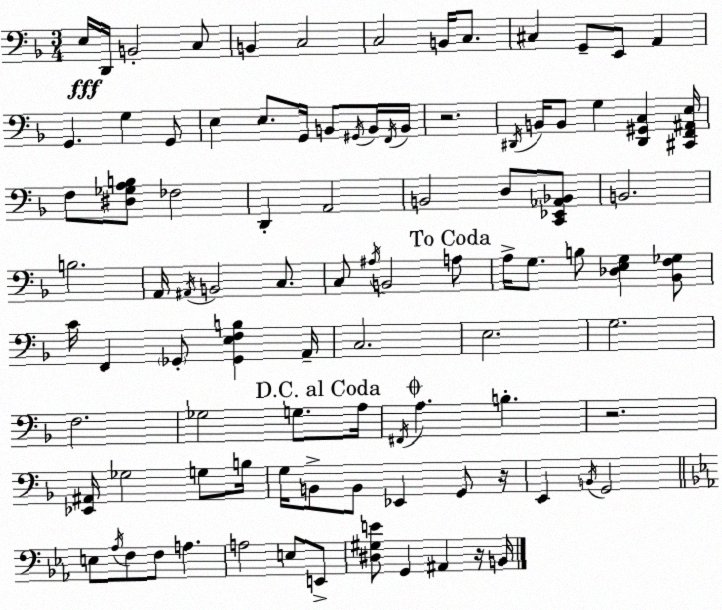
X:1
T:
M:3/4
L:1/8
K:Dm clef=bass
!fff!E,/2 D,,/2 .=B,,4 C, | =B,,2 C,4 | C,4 =B,,/2 C,3/2 | ^C,2 !tenuto!G,, E,, A,,2 |
G,,3 G,2 G,, | E,2 E,3/2 G,,/2 =B,, {/^G,,/2} =B,,/2 {/F,,/2} =B,,/2 | z6 | {/^D,,/2} =B,,/2 =B,, G,2 [^D,,^G,,C,]2 [^C,,F,,^A,,E,]/2 |
F, [^D,_G,A,=B,] _F,4 | .D,,2 A,,4 | =B,,4 D, [C,,_E,,_A,,_B,,] | =B,,6 |
=B,6 | A,,/2 {/^A,,/2} =B,,4 C,3/2 | C, {/^A,/2} =B,,4 =A, "^To Coda"| !accent!A,/2 G,3/2 =B, [_D,E,G,]2 [_B,,F,_G,] |
C/2 F,,2 ._G,, [_G,,E,F,=B,]2 !tenuto!A,,/2 | C,6 | E,6 | G,6 |
F,6 | _G,4 =G,3/2 A,/2 "^D.C. al Coda"| {/^F,,/2} !coda!A,3 .=B,3 | z6 |
[_E,,^A,,]/2 _G,4 =G, =B,/2 | G,/2 !accent!=B,, =B,, _E,,2 G,, z/2 | E,,2 {/=B,,/2} G,,4 ||
K:Eb clef=bass
=E, {/A,/2} F, F, =A,3 | =A,4 =E, !accent!=E,, | [^D,^G,=E] =G,,2 ^A,,2 z/2 =B,,/2 |]